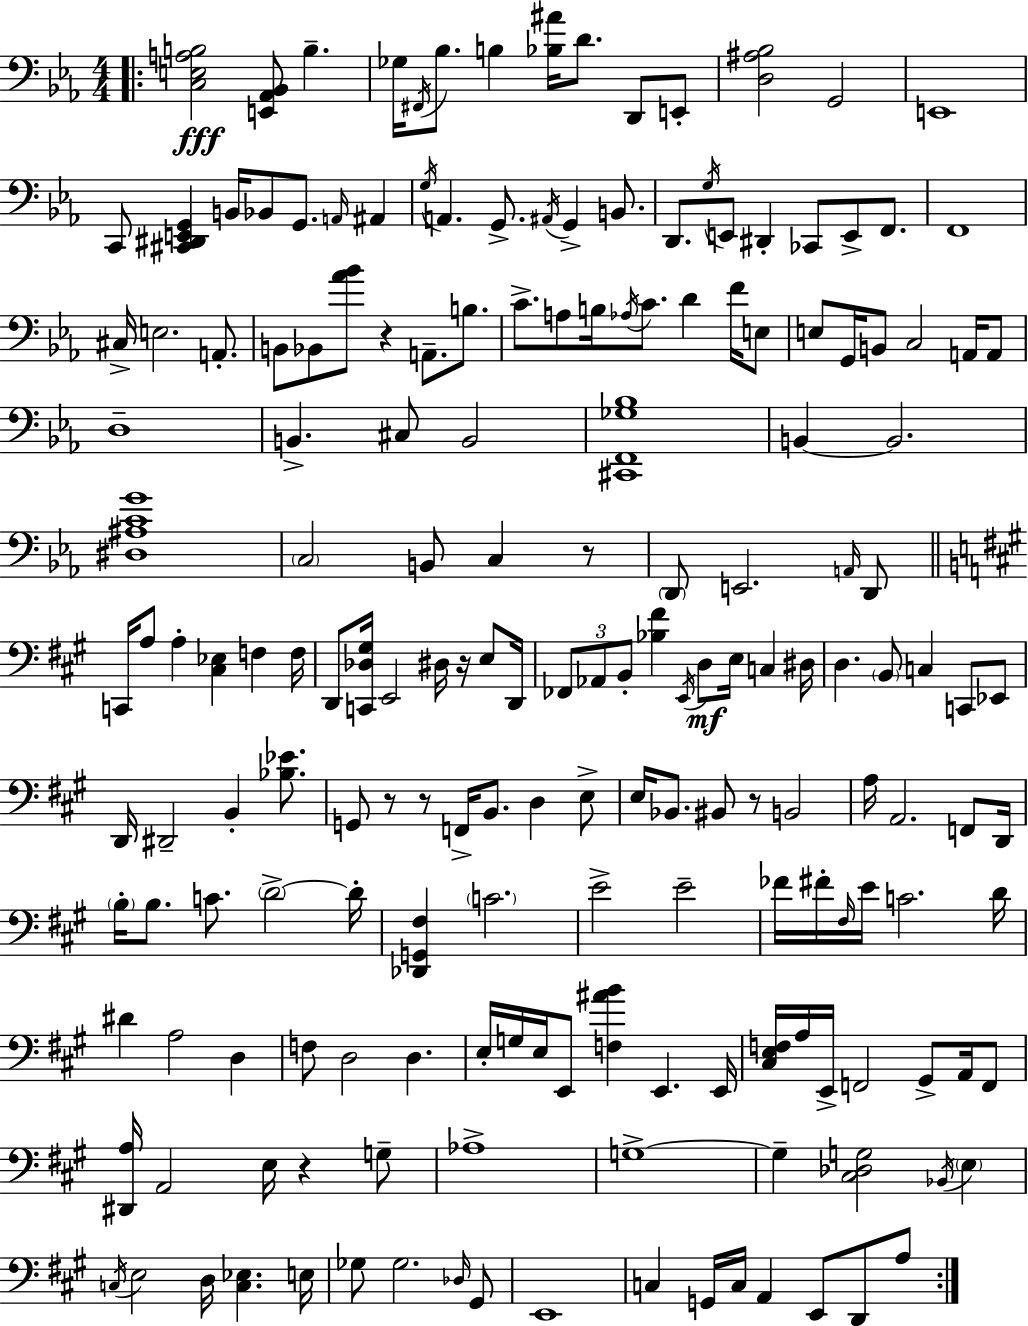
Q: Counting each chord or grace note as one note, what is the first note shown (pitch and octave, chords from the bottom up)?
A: [C3,E3,A3,B3]